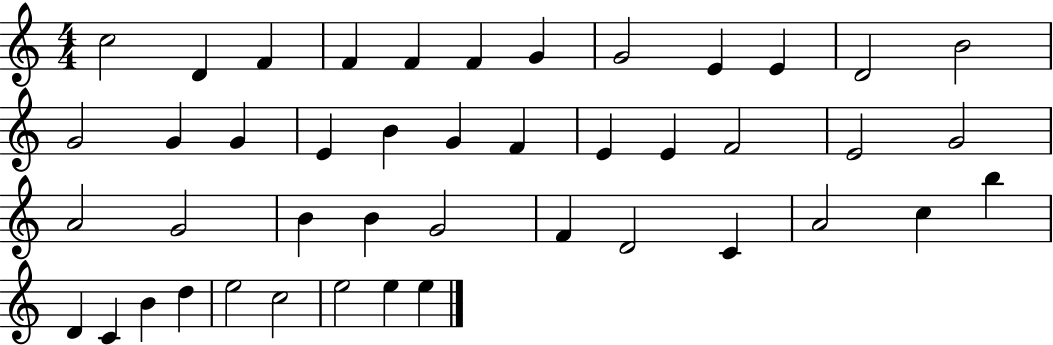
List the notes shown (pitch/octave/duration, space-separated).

C5/h D4/q F4/q F4/q F4/q F4/q G4/q G4/h E4/q E4/q D4/h B4/h G4/h G4/q G4/q E4/q B4/q G4/q F4/q E4/q E4/q F4/h E4/h G4/h A4/h G4/h B4/q B4/q G4/h F4/q D4/h C4/q A4/h C5/q B5/q D4/q C4/q B4/q D5/q E5/h C5/h E5/h E5/q E5/q